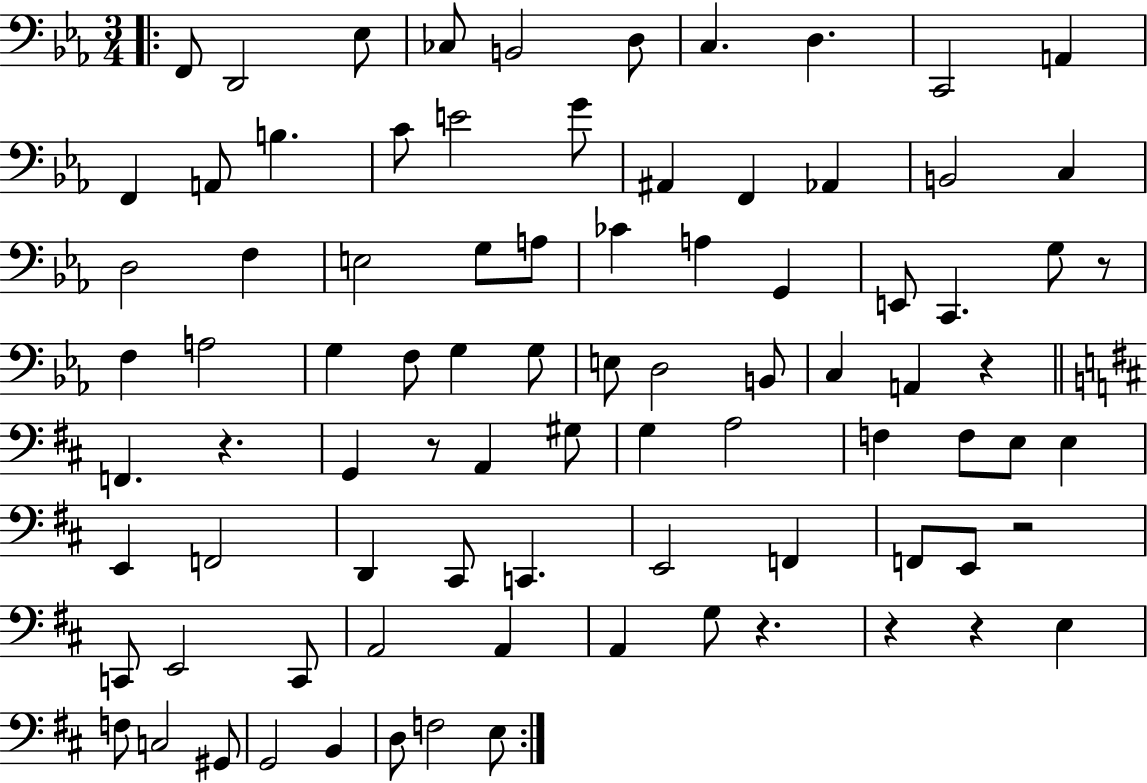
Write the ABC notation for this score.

X:1
T:
M:3/4
L:1/8
K:Eb clef=bass
|: F,, D,,4 E, | _C, =B,,4 D, | C,3 D,3 | C,,4 =A,,2 |
F,,2 =A,, =B,3 | C =E4 G | ^A,,2 F,,2 _A,,2 | =B,,4 C,2 |
D,4 F,2 | =E,4 G, =A, | _C2 =A,2 G,,2 | =E,, C,,3 G, z |
F,2 =A,4 | G,2 F, G,2 G, | =E, D,4 =B,, | C,2 =A,,2 z2 ||
K:Bm clef=bass
=F,,3 z3 | G,,2 z A,,2 ^G, | G,2 A,4 | =F,2 =F, E, E,2 |
E,,2 =F,,4 | D,,2 C,, =C,,3 | E,,4 =F,,2 | =F,, E,, z4 |
=C,, E,,4 =C,, | A,,4 A,,2 | A,,2 G, z3 | z2 z2 E,2 |
=F, =C,4 ^G,, | G,,4 B,,2 | D, =F,4 E, :|